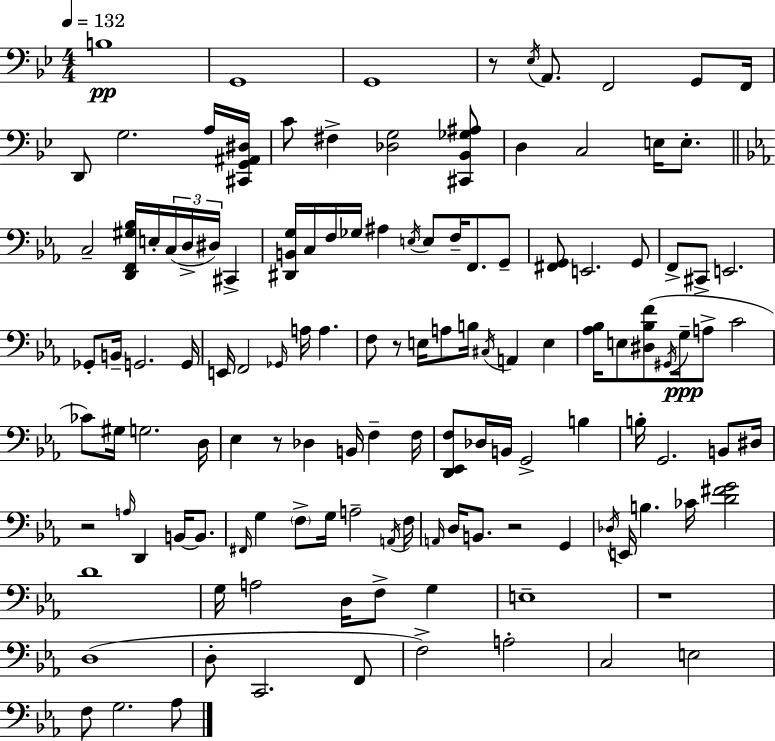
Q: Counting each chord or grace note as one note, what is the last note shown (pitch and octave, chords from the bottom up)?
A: Ab3